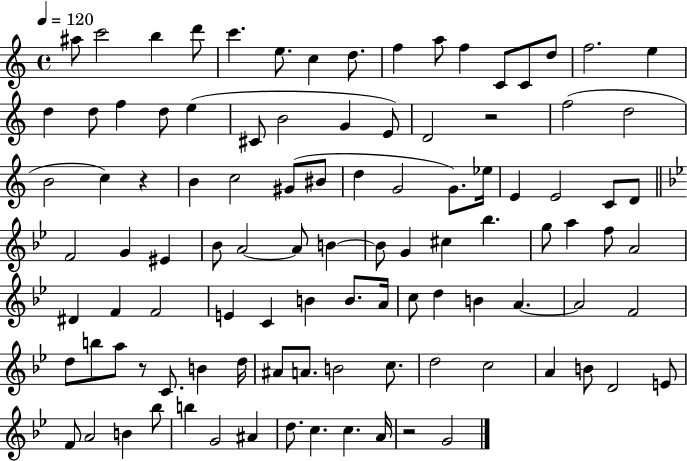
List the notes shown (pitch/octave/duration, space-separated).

A#5/e C6/h B5/q D6/e C6/q. E5/e. C5/q D5/e. F5/q A5/e F5/q C4/e C4/e D5/e F5/h. E5/q D5/q D5/e F5/q D5/e E5/q C#4/e B4/h G4/q E4/e D4/h R/h F5/h D5/h B4/h C5/q R/q B4/q C5/h G#4/e B#4/e D5/q G4/h G4/e. Eb5/s E4/q E4/h C4/e D4/e F4/h G4/q E#4/q Bb4/e A4/h A4/e B4/q B4/e G4/q C#5/q Bb5/q. G5/e A5/q F5/e A4/h D#4/q F4/q F4/h E4/q C4/q B4/q B4/e. A4/s C5/e D5/q B4/q A4/q. A4/h F4/h D5/e B5/e A5/e R/e C4/e. B4/q D5/s A#4/e A4/e. B4/h C5/e. D5/h C5/h A4/q B4/e D4/h E4/e F4/e A4/h B4/q Bb5/e B5/q G4/h A#4/q D5/e. C5/q. C5/q. A4/s R/h G4/h